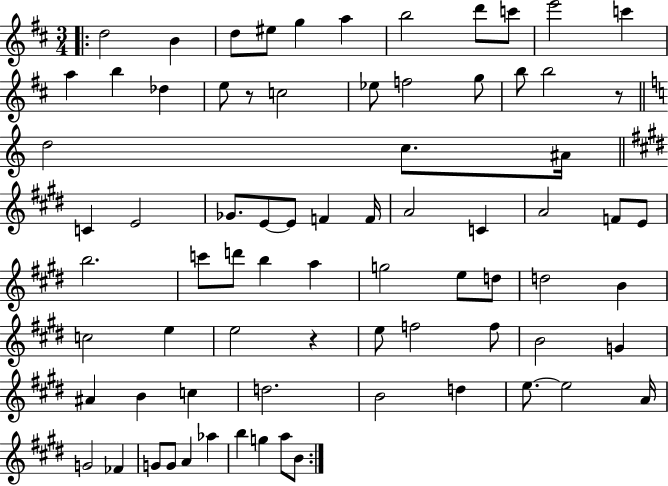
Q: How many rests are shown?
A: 3